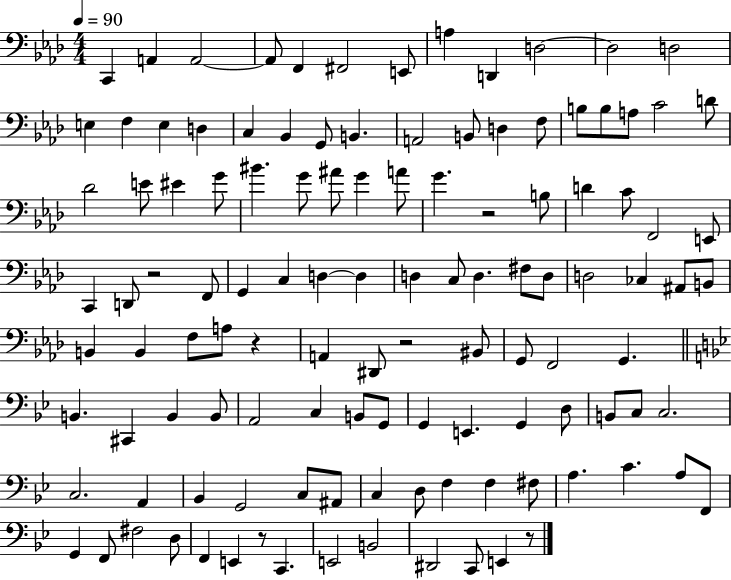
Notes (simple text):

C2/q A2/q A2/h A2/e F2/q F#2/h E2/e A3/q D2/q D3/h D3/h D3/h E3/q F3/q E3/q D3/q C3/q Bb2/q G2/e B2/q. A2/h B2/e D3/q F3/e B3/e B3/e A3/e C4/h D4/e Db4/h E4/e E#4/q G4/e B#4/q. G4/e A#4/e G4/q A4/e G4/q. R/h B3/e D4/q C4/e F2/h E2/e C2/q D2/e R/h F2/e G2/q C3/q D3/q D3/q D3/q C3/e D3/q. F#3/e D3/e D3/h Cb3/q A#2/e B2/e B2/q B2/q F3/e A3/e R/q A2/q D#2/e R/h B#2/e G2/e F2/h G2/q. B2/q. C#2/q B2/q B2/e A2/h C3/q B2/e G2/e G2/q E2/q. G2/q D3/e B2/e C3/e C3/h. C3/h. A2/q Bb2/q G2/h C3/e A#2/e C3/q D3/e F3/q F3/q F#3/e A3/q. C4/q. A3/e F2/e G2/q F2/e F#3/h D3/e F2/q E2/q R/e C2/q. E2/h B2/h D#2/h C2/e E2/q R/e